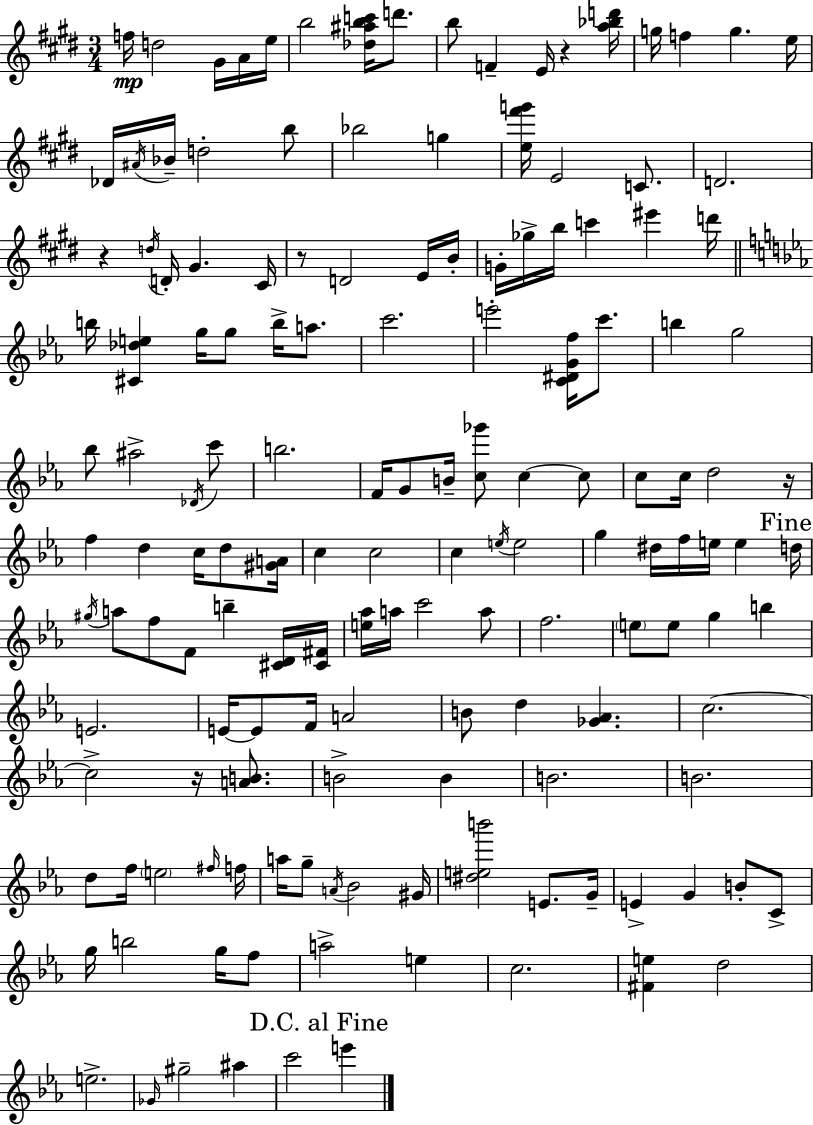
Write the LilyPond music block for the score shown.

{
  \clef treble
  \numericTimeSignature
  \time 3/4
  \key e \major
  f''16\mp d''2 gis'16 a'16 e''16 | b''2 <des'' ais'' b'' c'''>16 d'''8. | b''8 f'4-- e'16 r4 <a'' bes'' d'''>16 | g''16 f''4 g''4. e''16 | \break des'16 \acciaccatura { ais'16 } bes'16-- d''2-. b''8 | bes''2 g''4 | <e'' fis''' g'''>16 e'2 c'8. | d'2. | \break r4 \acciaccatura { d''16 } d'16-. gis'4. cis'16 | r8 d'2 e'16 b'16-. | g'16-. ges''16-> b''16 c'''4 eis'''4 d'''16 | \bar "||" \break \key ees \major b''16 <cis' des'' e''>4 g''16 g''8 b''16-> a''8. | c'''2. | e'''2-. <c' dis' g' f''>16 c'''8. | b''4 g''2 | \break bes''8 ais''2-> \acciaccatura { des'16 } c'''8 | b''2. | f'16 g'8 b'16-- <c'' ges'''>8 c''4~ c''8 | c''8 c''16 d''2 r16 | \break f''4 d''4 c''16 d''8 <gis' a'>16 | c''4 c''2 | c''4 \acciaccatura { e''16 } e''2 | g''4 dis''16 f''16 e''16 e''4 d''16 | \break \once \override Score.RehearsalMark.break-visibility = #begin-of-line-invisible \once \override Score.RehearsalMark.self-alignment-X = #RIGHT \mark "Fine" \acciaccatura { gis''16 } a''8 f''8 f'8 b''4-- <cis' d'>16 <cis' fis'>16 | <e'' aes''>16 a''16 c'''2 a''8 | f''2. | \parenthesize e''8 e''8 g''4 b''4 | \break e'2. | e'16~ e'8 f'16 a'2 | b'8 d''4 <ges' aes'>4. | c''2.~ | \break c''2-> r16 <a' b'>8. | b'2-> b'4 | b'2. | b'2. | \break d''8 f''16 \parenthesize e''2 \grace { fis''16 } f''16 | a''16 g''8-- \acciaccatura { a'16 } bes'2 gis'16 | <dis'' e'' b'''>2 e'8. g'16-- | e'4-> g'4 b'8-. c'8-> | \break g''16 b''2 g''16 f''8 | a''2-> e''4 | c''2. | <fis' e''>4 d''2 | \break e''2.-> | \grace { ges'16 } gis''2-- ais''4 | c'''2 e'''4 | \once \override Score.RehearsalMark.break-visibility = #begin-of-line-invisible \once \override Score.RehearsalMark.self-alignment-X = #RIGHT \mark "D.C. al Fine" \bar "|."
}